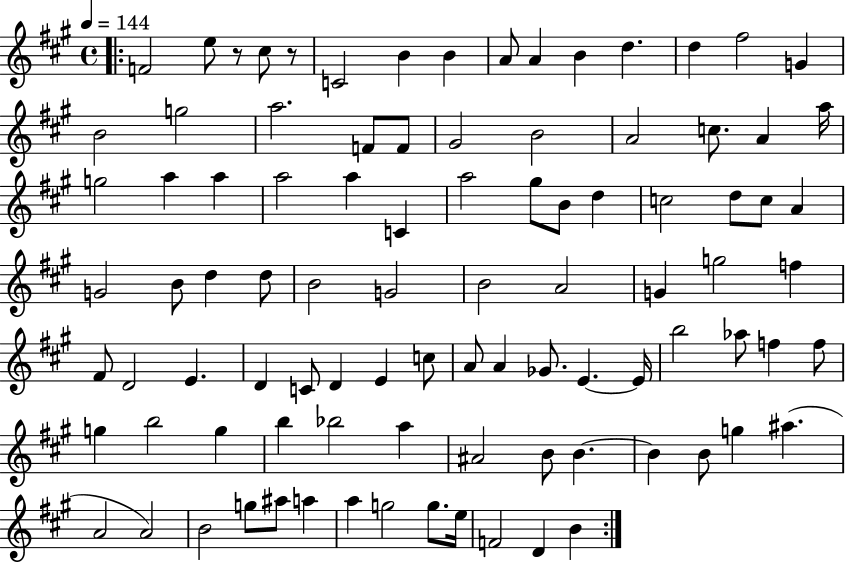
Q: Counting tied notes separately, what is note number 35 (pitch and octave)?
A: C5